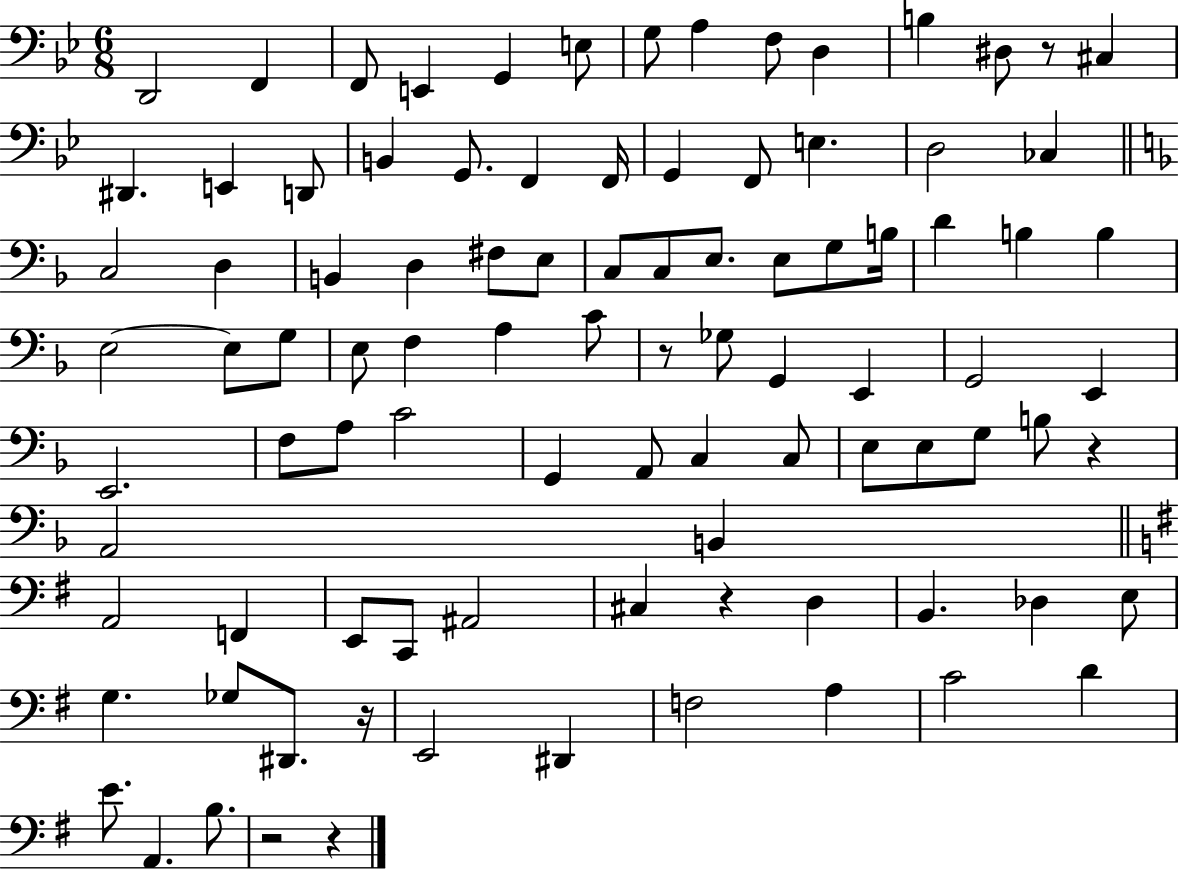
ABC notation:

X:1
T:
M:6/8
L:1/8
K:Bb clef=bass
D,,4 F,,2 | F,, =E,,2 G,,2 =E, | G, A,2 F, D,2 | =B,2 ^D, z ^C,2 |
^D,,3 =E,,2 =D,, | =B,,2 G,,3/2 F,,2 F,,/2 | G,,2 F,, =E,3 | D,4 _C,2 ||
K:Dm clef=bass
C,4 D,2 | =B,,2 D,2 ^F, E, | C, C, E,3/2 E, G, =B,/2 | D2 =B,2 =B,2 |
E,4- E, G, | E, F,2 A,2 C | z _G, =G,,2 E,,2 | G,,4 E,,2 |
E,,6 | F, A, C4 | G,,2 A,, C,2 C, | E, E, G, =B, z2 |
A,,4 =B,,2 ||
K:Em clef=bass
A,,4 =F,,2 | E,, C,, ^A,,4 | ^C,2 z2 D,2 | B,,3 _D,2 E, |
G,3 _G, ^D,,3/2 z/2 | E,,4 ^D,,2 | =F,4 A,2 | C4 D2 |
E3/2 A,,3 B,3/2 | z4 z2 |]